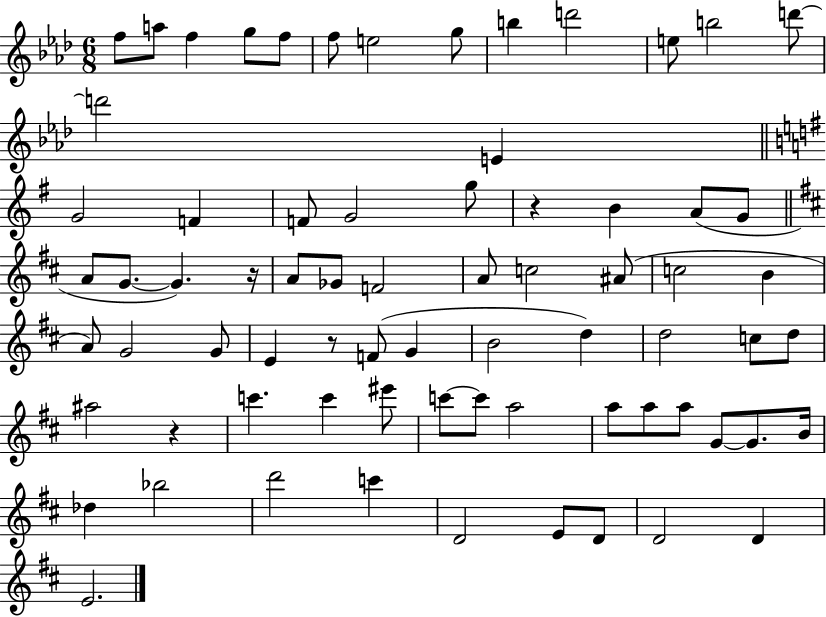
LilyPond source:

{
  \clef treble
  \numericTimeSignature
  \time 6/8
  \key aes \major
  f''8 a''8 f''4 g''8 f''8 | f''8 e''2 g''8 | b''4 d'''2 | e''8 b''2 d'''8~ | \break d'''2 e'4 | \bar "||" \break \key g \major g'2 f'4 | f'8 g'2 g''8 | r4 b'4 a'8( g'8 | \bar "||" \break \key b \minor a'8 g'8.~ g'4.) r16 | a'8 ges'8 f'2 | a'8 c''2 ais'8( | c''2 b'4 | \break a'8) g'2 g'8 | e'4 r8 f'8( g'4 | b'2 d''4) | d''2 c''8 d''8 | \break ais''2 r4 | c'''4. c'''4 eis'''8 | c'''8~ c'''8 a''2 | a''8 a''8 a''8 g'8~ g'8. b'16 | \break des''4 bes''2 | d'''2 c'''4 | d'2 e'8 d'8 | d'2 d'4 | \break e'2. | \bar "|."
}